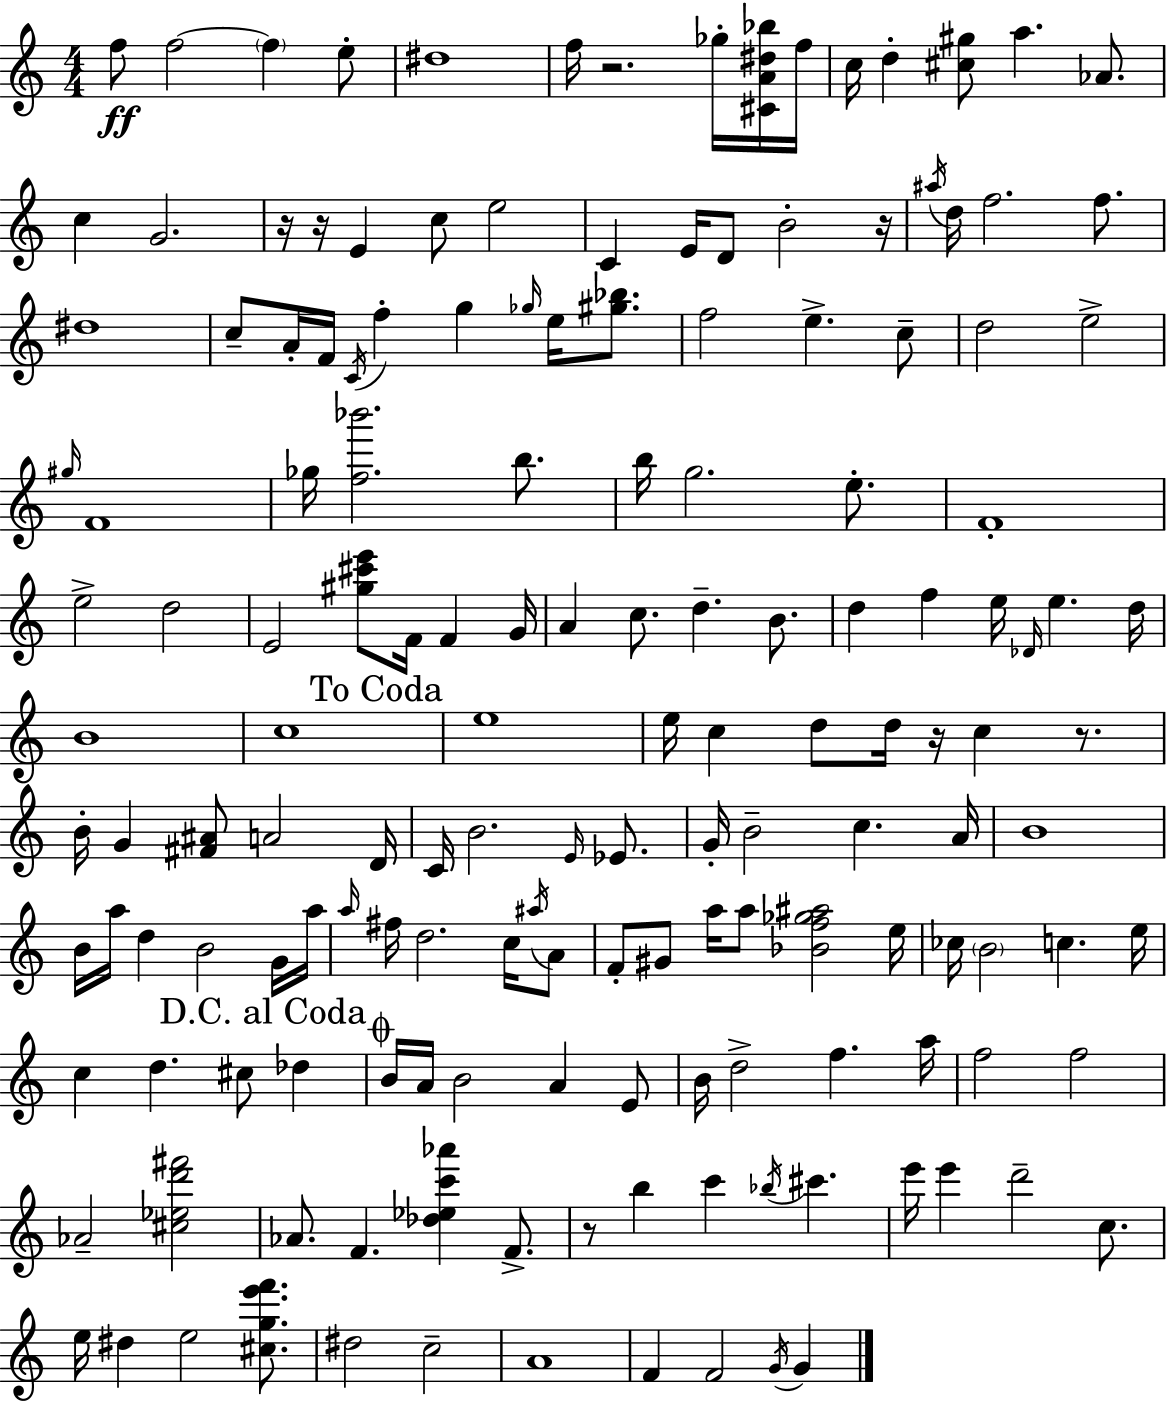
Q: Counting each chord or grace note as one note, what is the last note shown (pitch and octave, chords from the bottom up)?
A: G4